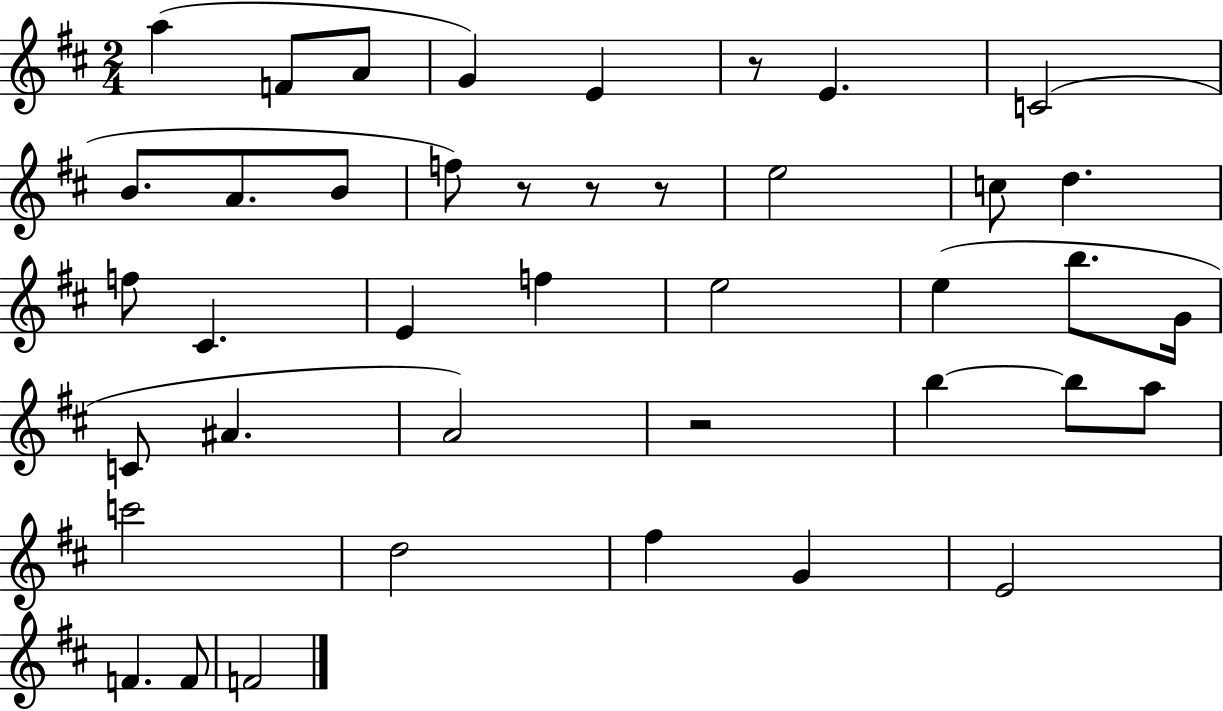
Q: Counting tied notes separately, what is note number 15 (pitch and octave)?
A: F5